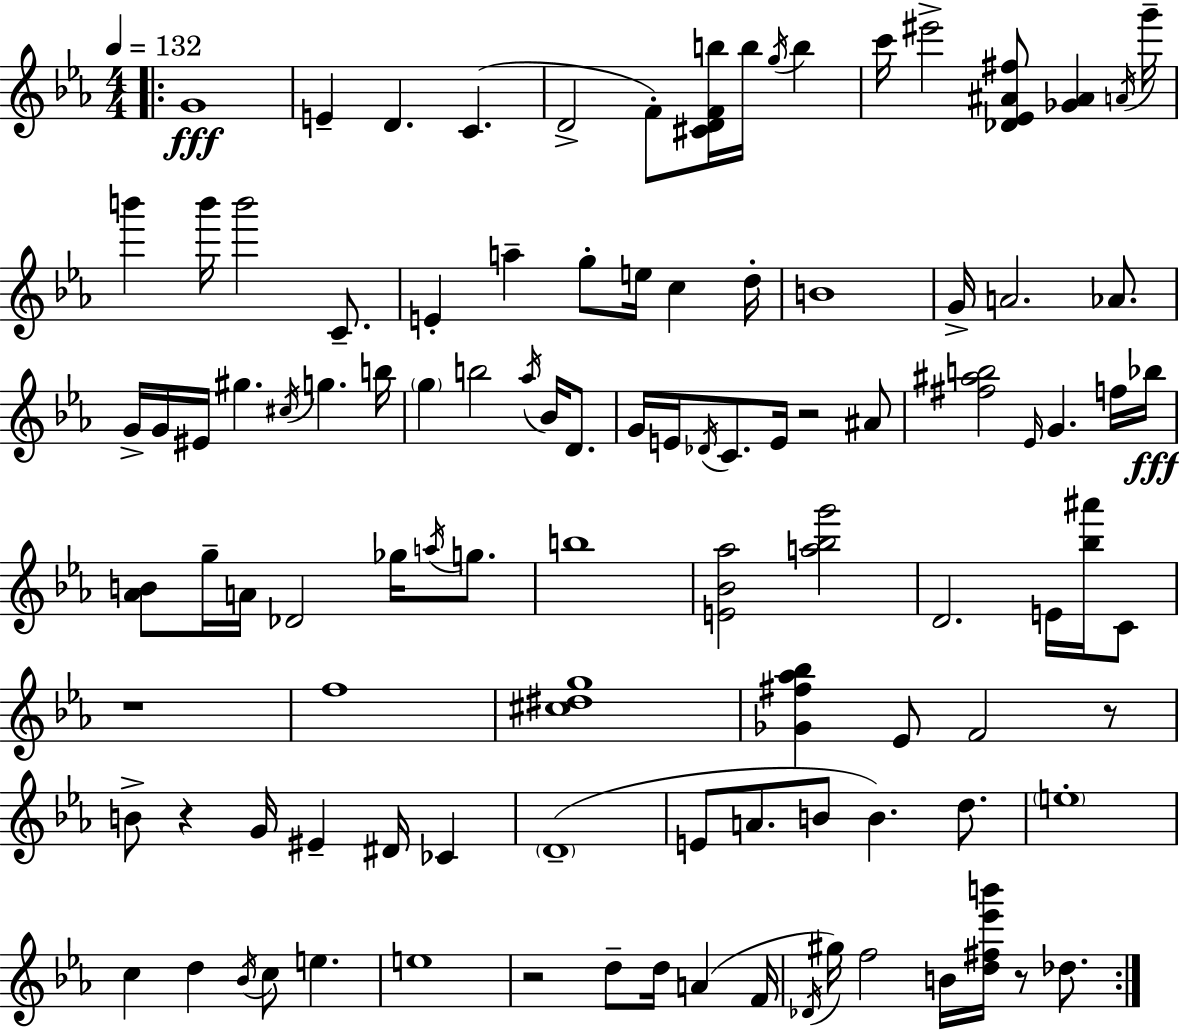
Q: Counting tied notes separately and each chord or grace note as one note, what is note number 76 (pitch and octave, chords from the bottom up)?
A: D#4